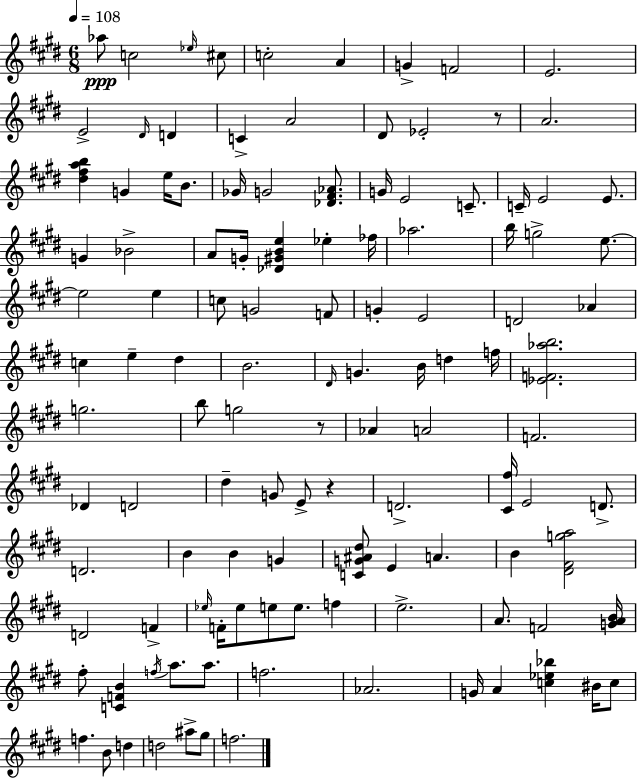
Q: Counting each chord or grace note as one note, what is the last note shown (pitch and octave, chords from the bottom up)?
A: F5